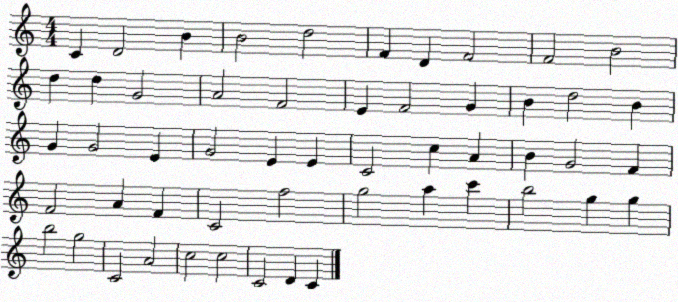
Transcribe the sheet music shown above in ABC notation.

X:1
T:
M:4/4
L:1/8
K:C
C2 D4 B2 | B4 d4 | F2 D2 F4 | F4 B4 |
d2 d2 G4 | A4 F4 | E2 F4 G2 | B2 d4 B2 |
G2 G4 E2 | G4 E2 E2 | C4 c2 A2 | B2 G4 F2 |
F4 A2 F2 | C4 f4 | g4 a2 c'2 | b4 g2 g2 |
b4 g4 | C4 A4 | c4 c4 | C4 D2 C2 |]